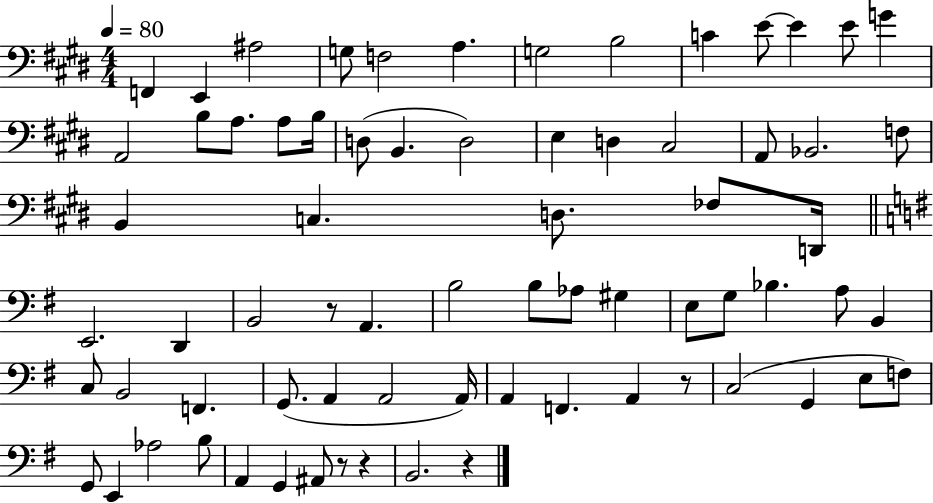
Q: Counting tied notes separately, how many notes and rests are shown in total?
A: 72